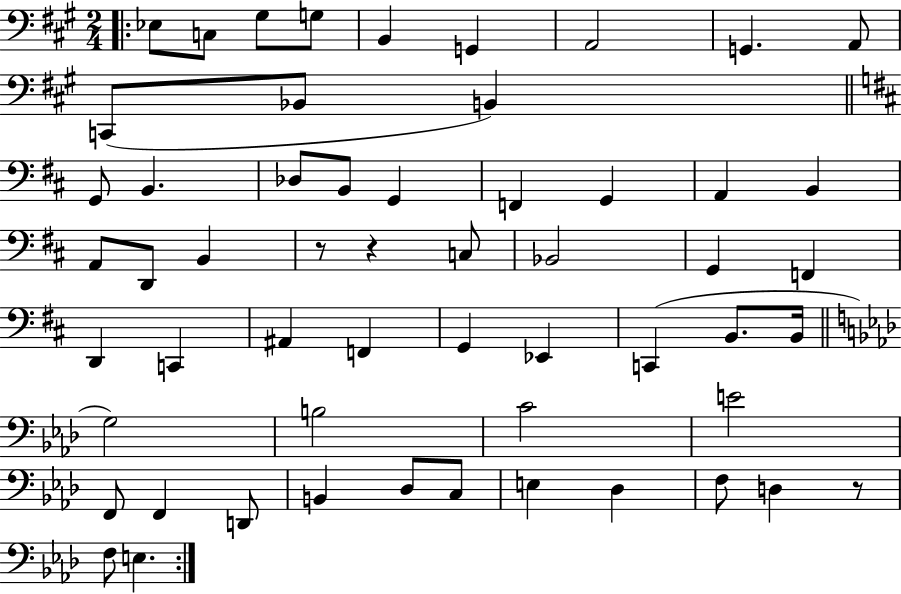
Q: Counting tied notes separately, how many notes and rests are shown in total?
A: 56